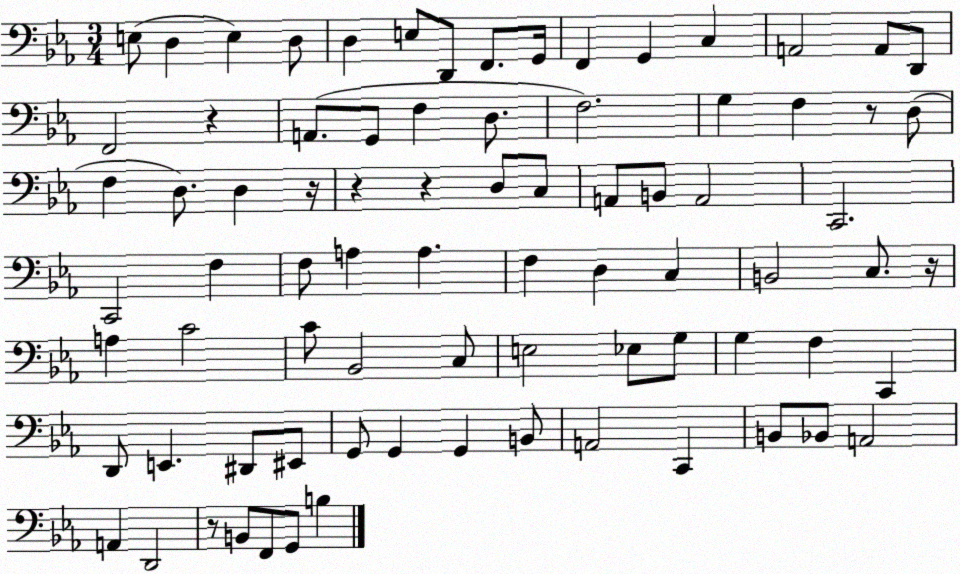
X:1
T:
M:3/4
L:1/8
K:Eb clef=bass
(=E, D,2 =E,2) D, | D,2 =E, D,, F,,3/2 G,,/2 | F,,2 G,,2 C,2 | =A,,4 =A,, D,, |
F,,4 z2 | (=A,,3/2 G,, F,2 D,3/2 | F,6) | G,2 F,2 z (D, |
F,2 D,3/2) D,2 z/2 | z2 z2 D, C, | =A,, =B,, =A,,4 | C,,6 |
C,,4 F,2 | F, =A,2 =A,3 | F,2 D,2 C,2 | =B,,4 C,3/2 z/2 |
=A,2 C4 | C B,,4 C, | =E,4 _E, G, | G,2 F,2 C,,2 |
D,, =E,,3 ^D,, ^E,, | G,, G,,2 G,,2 =B,, | =A,,4 C,,2 | =B,, _B,, =A,,4 |
=A,,2 D,,4 | z =B,, F,, G,, =B,2 |]